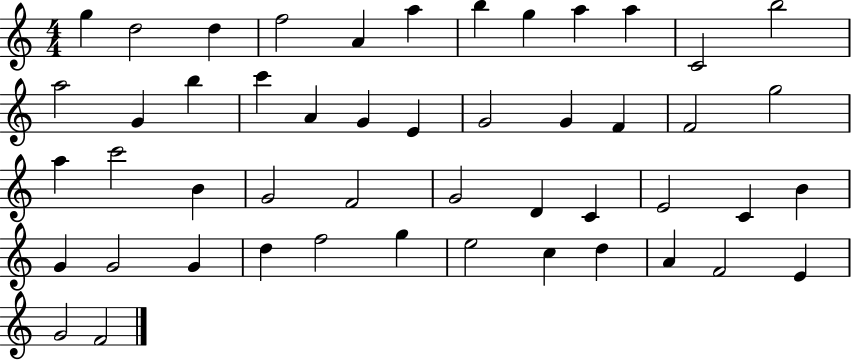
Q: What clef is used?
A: treble